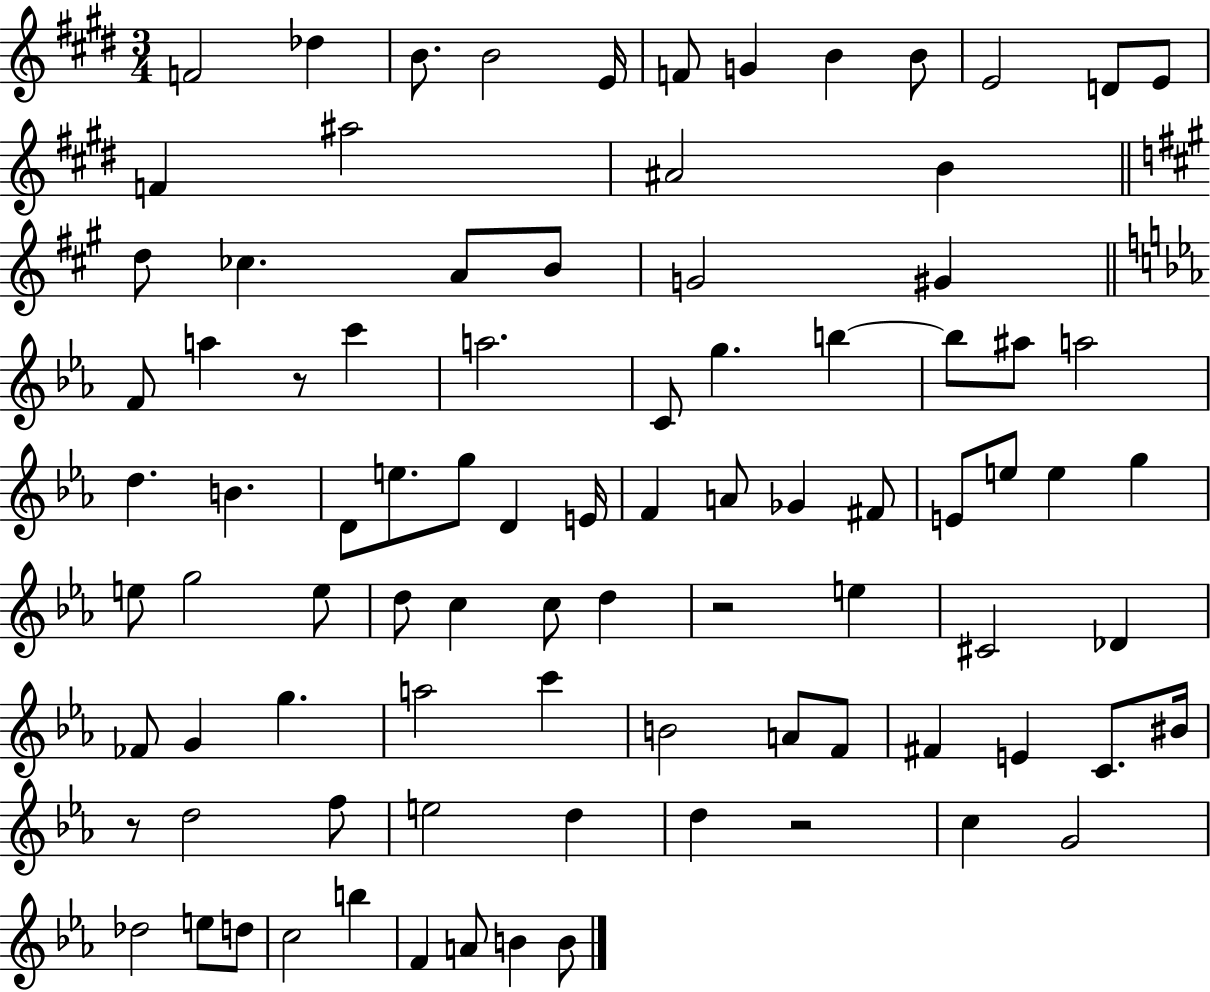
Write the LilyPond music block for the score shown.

{
  \clef treble
  \numericTimeSignature
  \time 3/4
  \key e \major
  f'2 des''4 | b'8. b'2 e'16 | f'8 g'4 b'4 b'8 | e'2 d'8 e'8 | \break f'4 ais''2 | ais'2 b'4 | \bar "||" \break \key a \major d''8 ces''4. a'8 b'8 | g'2 gis'4 | \bar "||" \break \key c \minor f'8 a''4 r8 c'''4 | a''2. | c'8 g''4. b''4~ | b''8 ais''8 a''2 | \break d''4. b'4. | d'8 e''8. g''8 d'4 e'16 | f'4 a'8 ges'4 fis'8 | e'8 e''8 e''4 g''4 | \break e''8 g''2 e''8 | d''8 c''4 c''8 d''4 | r2 e''4 | cis'2 des'4 | \break fes'8 g'4 g''4. | a''2 c'''4 | b'2 a'8 f'8 | fis'4 e'4 c'8. bis'16 | \break r8 d''2 f''8 | e''2 d''4 | d''4 r2 | c''4 g'2 | \break des''2 e''8 d''8 | c''2 b''4 | f'4 a'8 b'4 b'8 | \bar "|."
}